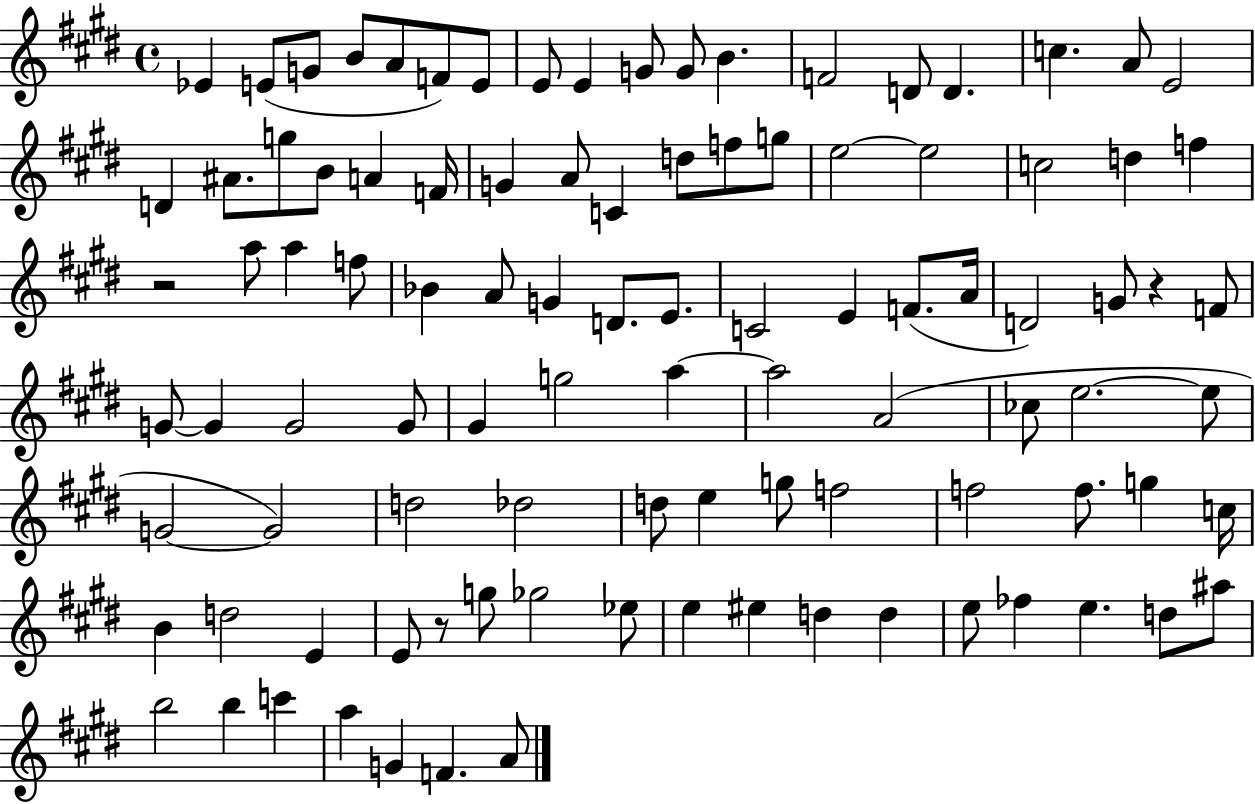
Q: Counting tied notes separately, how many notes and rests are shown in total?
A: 100